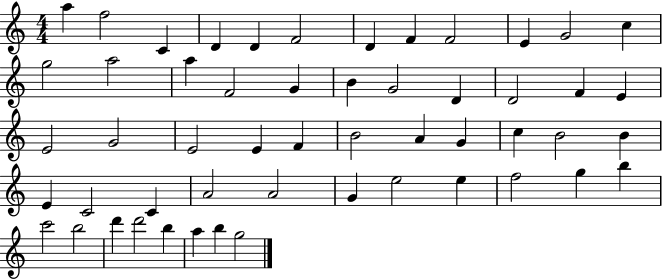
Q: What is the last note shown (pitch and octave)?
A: G5